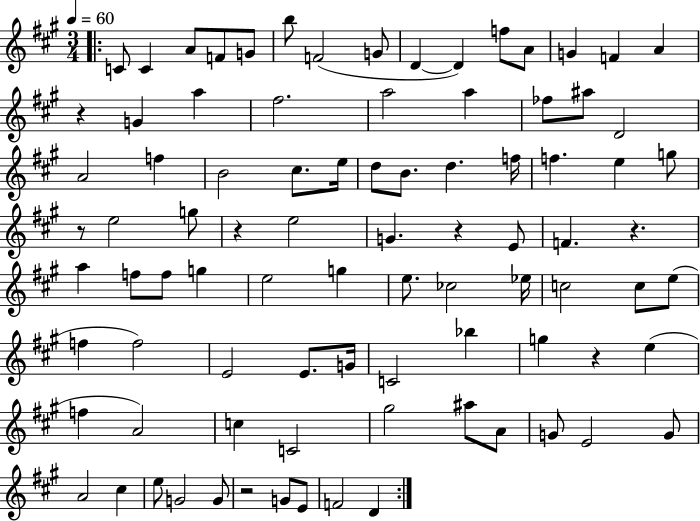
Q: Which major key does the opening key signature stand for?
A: A major